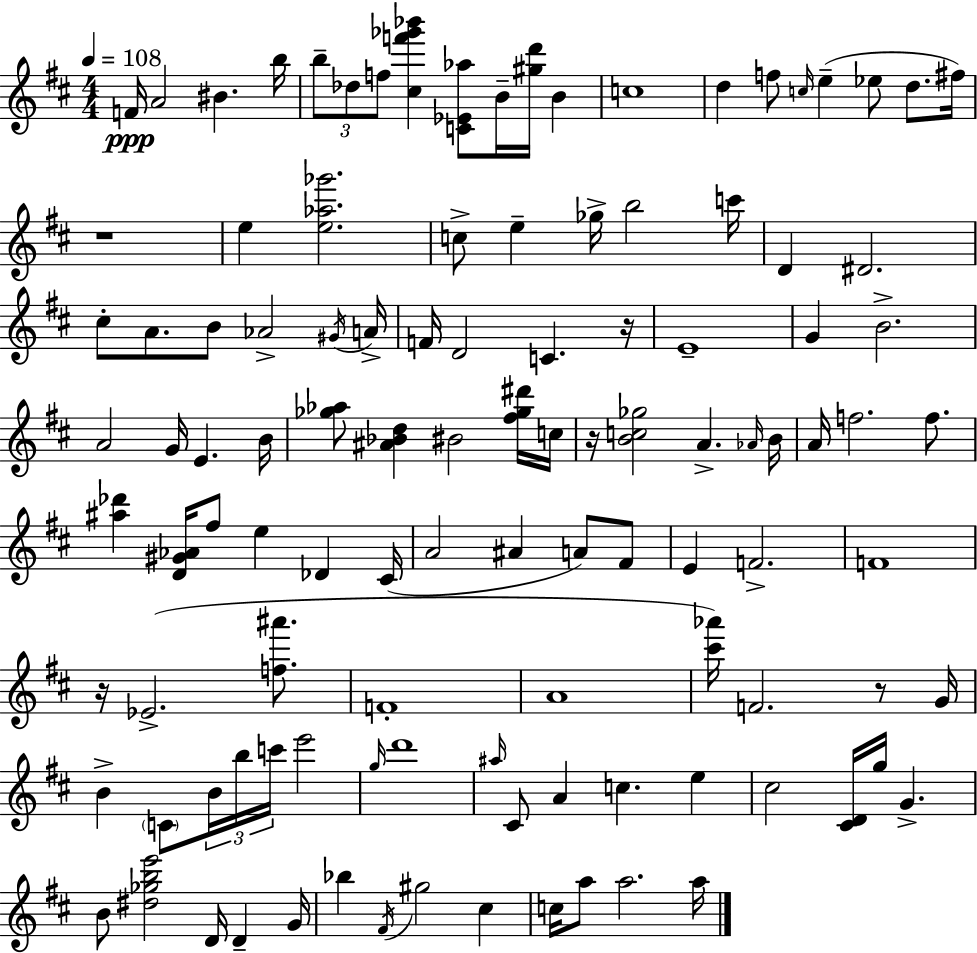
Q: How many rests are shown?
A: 5